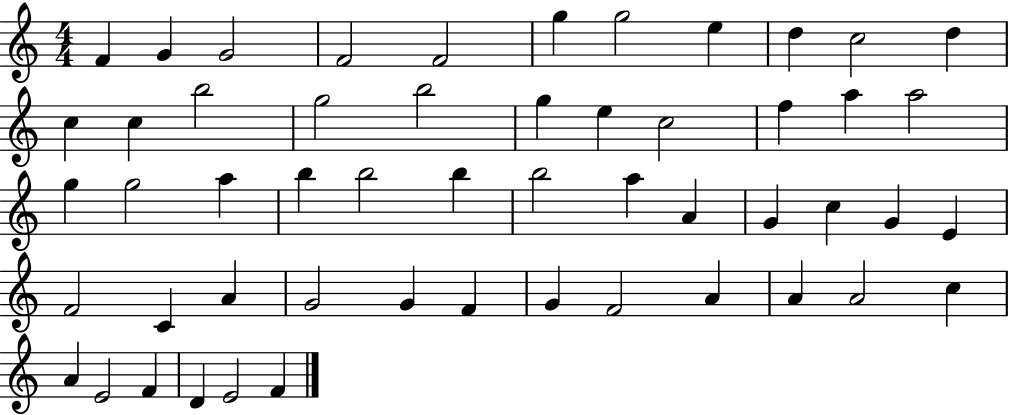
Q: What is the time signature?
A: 4/4